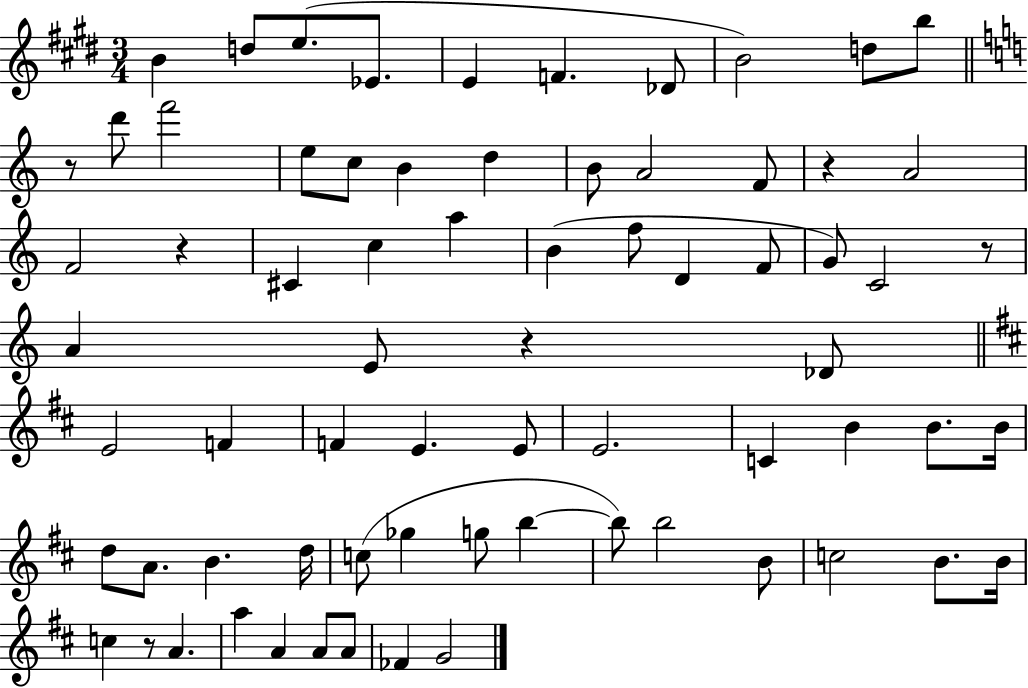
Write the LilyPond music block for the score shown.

{
  \clef treble
  \numericTimeSignature
  \time 3/4
  \key e \major
  b'4 d''8 e''8.( ees'8. | e'4 f'4. des'8 | b'2) d''8 b''8 | \bar "||" \break \key c \major r8 d'''8 f'''2 | e''8 c''8 b'4 d''4 | b'8 a'2 f'8 | r4 a'2 | \break f'2 r4 | cis'4 c''4 a''4 | b'4( f''8 d'4 f'8 | g'8) c'2 r8 | \break a'4 e'8 r4 des'8 | \bar "||" \break \key d \major e'2 f'4 | f'4 e'4. e'8 | e'2. | c'4 b'4 b'8. b'16 | \break d''8 a'8. b'4. d''16 | c''8( ges''4 g''8 b''4~ | b''8) b''2 b'8 | c''2 b'8. b'16 | \break c''4 r8 a'4. | a''4 a'4 a'8 a'8 | fes'4 g'2 | \bar "|."
}